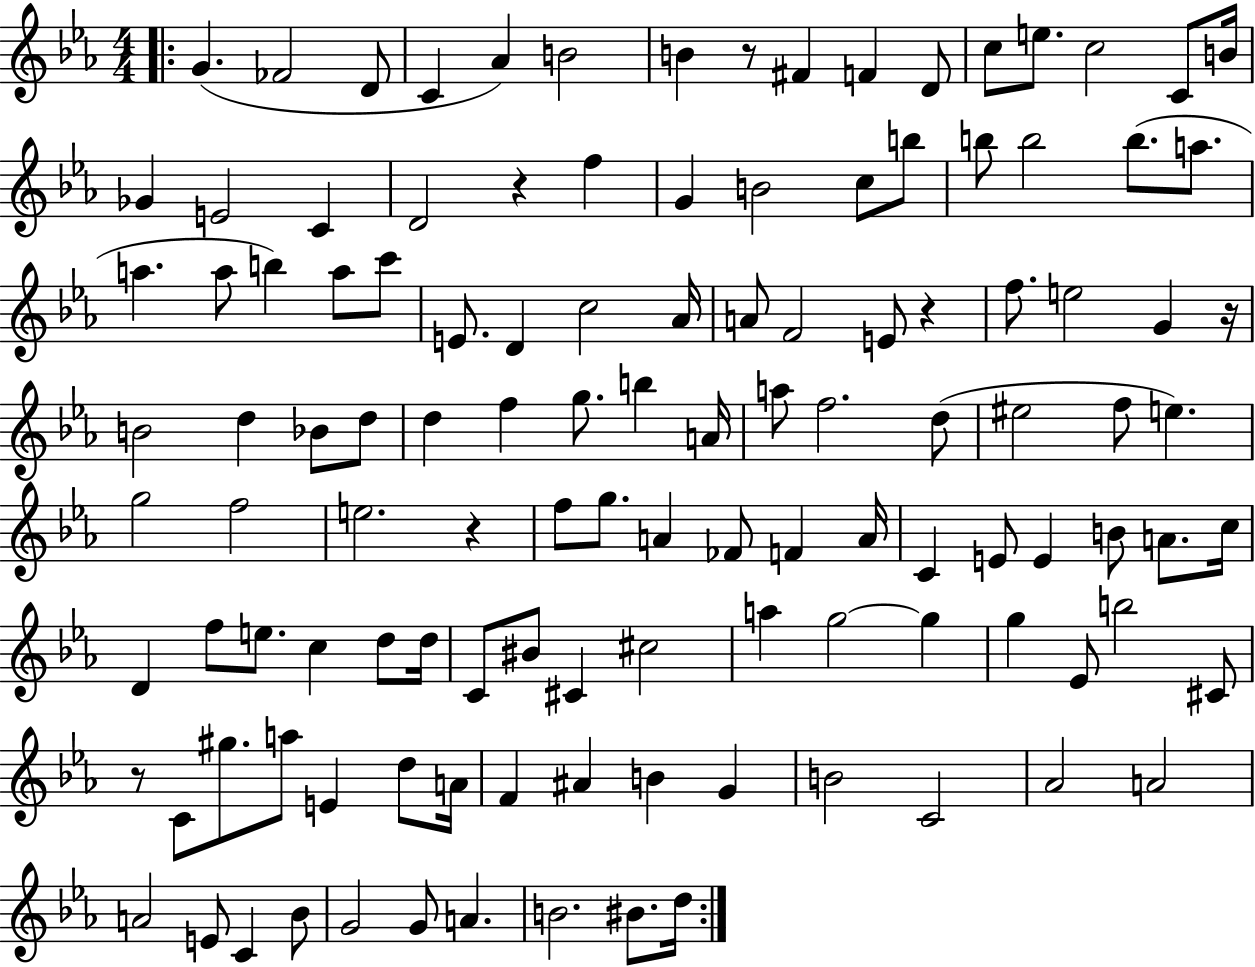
G4/q. Fb4/h D4/e C4/q Ab4/q B4/h B4/q R/e F#4/q F4/q D4/e C5/e E5/e. C5/h C4/e B4/s Gb4/q E4/h C4/q D4/h R/q F5/q G4/q B4/h C5/e B5/e B5/e B5/h B5/e. A5/e. A5/q. A5/e B5/q A5/e C6/e E4/e. D4/q C5/h Ab4/s A4/e F4/h E4/e R/q F5/e. E5/h G4/q R/s B4/h D5/q Bb4/e D5/e D5/q F5/q G5/e. B5/q A4/s A5/e F5/h. D5/e E#5/h F5/e E5/q. G5/h F5/h E5/h. R/q F5/e G5/e. A4/q Fb4/e F4/q A4/s C4/q E4/e E4/q B4/e A4/e. C5/s D4/q F5/e E5/e. C5/q D5/e D5/s C4/e B#4/e C#4/q C#5/h A5/q G5/h G5/q G5/q Eb4/e B5/h C#4/e R/e C4/e G#5/e. A5/e E4/q D5/e A4/s F4/q A#4/q B4/q G4/q B4/h C4/h Ab4/h A4/h A4/h E4/e C4/q Bb4/e G4/h G4/e A4/q. B4/h. B#4/e. D5/s